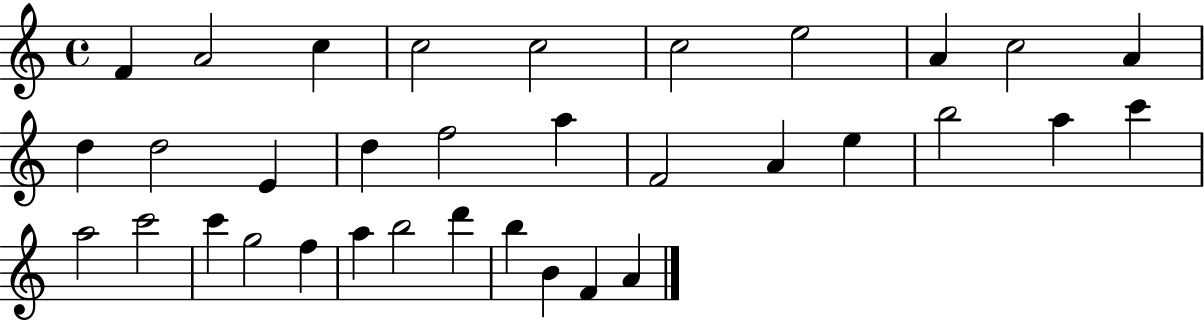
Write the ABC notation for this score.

X:1
T:
M:C
L:1/8
K:C
F2 A4 c2 | c4 c4 | c4 e4 | A2 c4 A2 |
d2 d4 E2 | d2 f4 a2 | F4 A2 e2 | b4 a2 c'2 |
a4 c'4 | c'2 g4 f2 | a2 b4 d'2 | b2 B2 F2 A2 |]